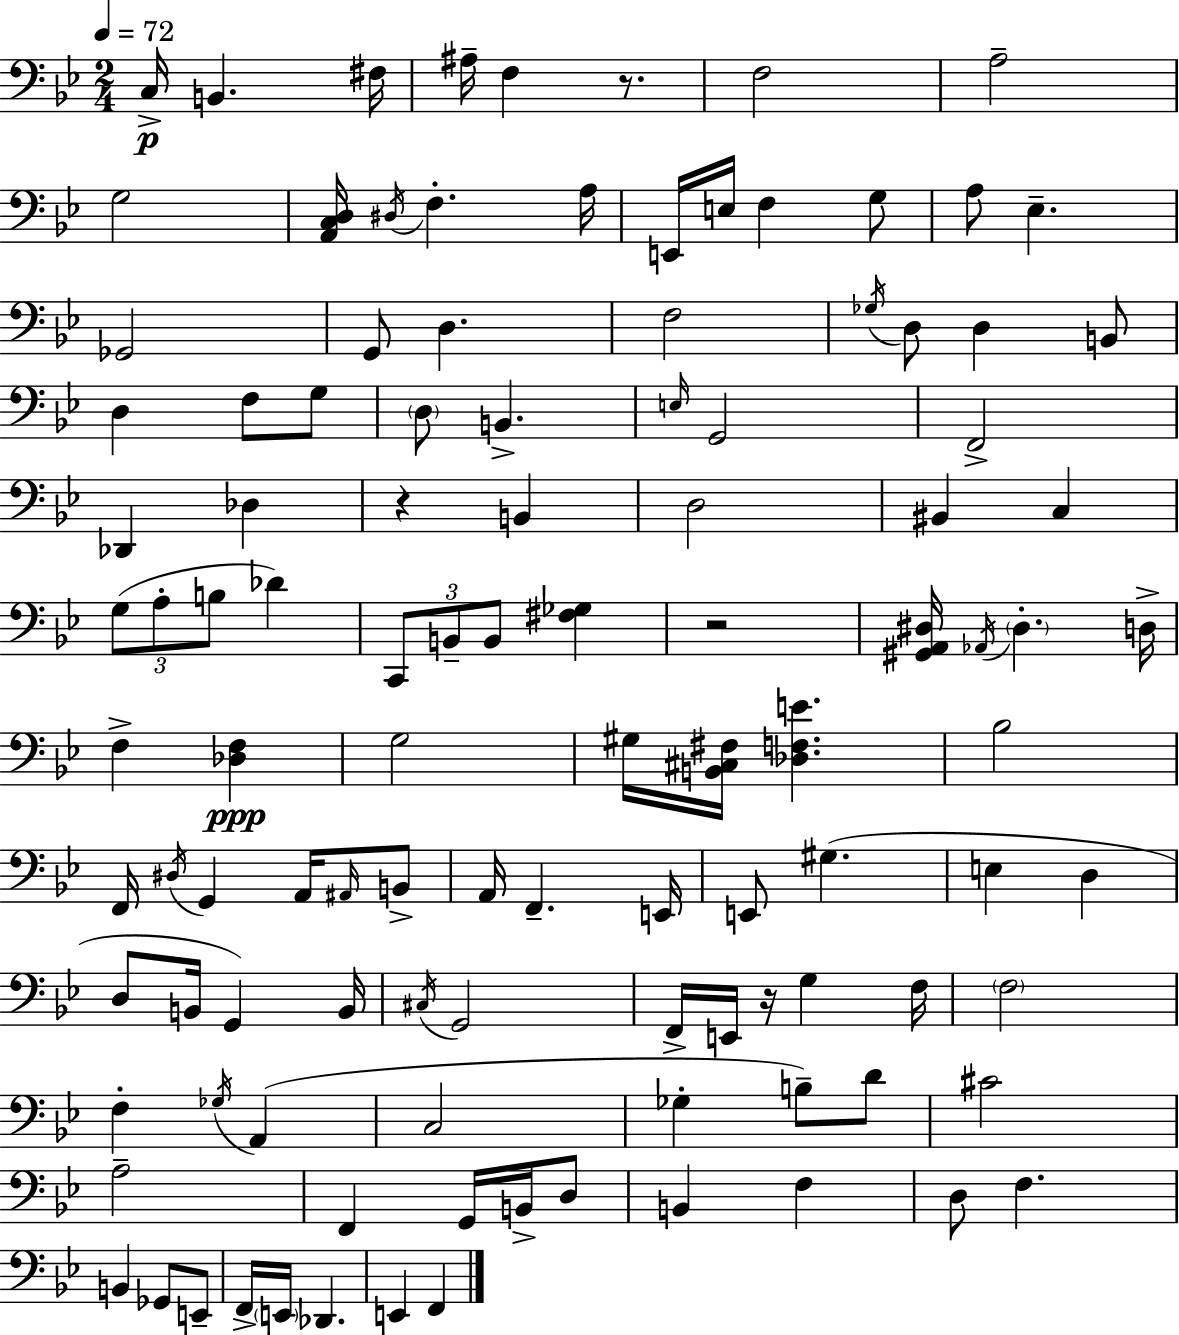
C3/s B2/q. F#3/s A#3/s F3/q R/e. F3/h A3/h G3/h [A2,C3,D3]/s {D#3/s} F3/q. A3/s E2/s E3/s F3/q G3/e A3/e Eb3/q. Gb2/h G2/e D3/q. F3/h {Gb3/s} D3/e D3/q B2/e D3/q F3/e G3/e D3/e B2/q. {E3/s} G2/h F2/h Db2/q Db3/q R/q B2/q D3/h B#2/q C3/q 3(G3/e A3/e B3/e) Db4/q 3(C2/e B2/e B2/e) [F#3,Gb3]/q R/h [G#2,A2,D#3]/s {Ab2/s} D#3/q. D3/s F3/q [Db3,F3]/q G3/h G#3/s [B2,C#3,F#3]/s [Db3,F3,E4]/q. Bb3/h F2/s {D#3/s} G2/q A2/s {A#2/s} B2/e A2/s F2/q. E2/s E2/e G#3/q. E3/q D3/q D3/e B2/s G2/q B2/s {C#3/s} G2/h F2/s E2/s R/s G3/q F3/s F3/h F3/q {Gb3/s} A2/q C3/h Gb3/q B3/e D4/e C#4/h A3/h F2/q G2/s B2/s D3/e B2/q F3/q D3/e F3/q. B2/q Gb2/e E2/e F2/s E2/s Db2/q. E2/q F2/q